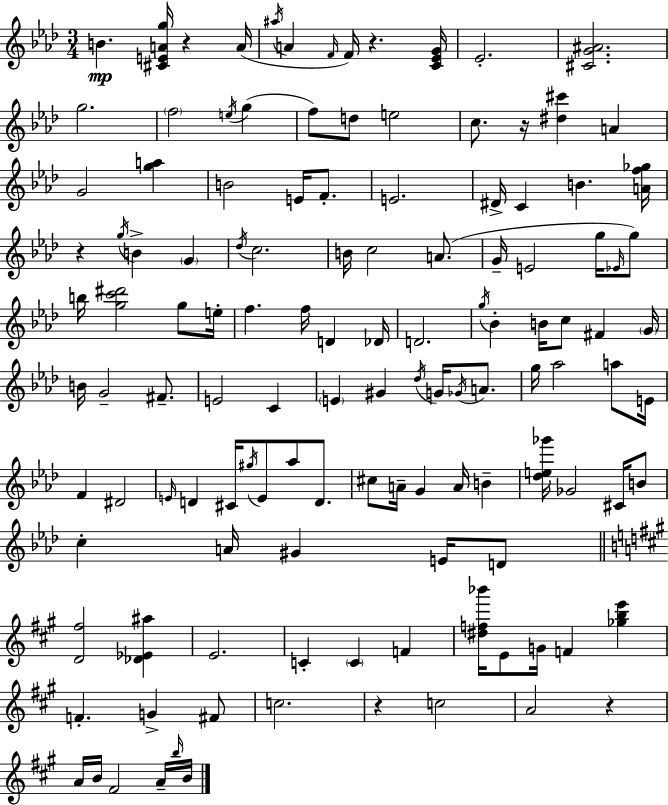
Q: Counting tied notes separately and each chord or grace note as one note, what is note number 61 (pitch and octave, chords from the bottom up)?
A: F#4